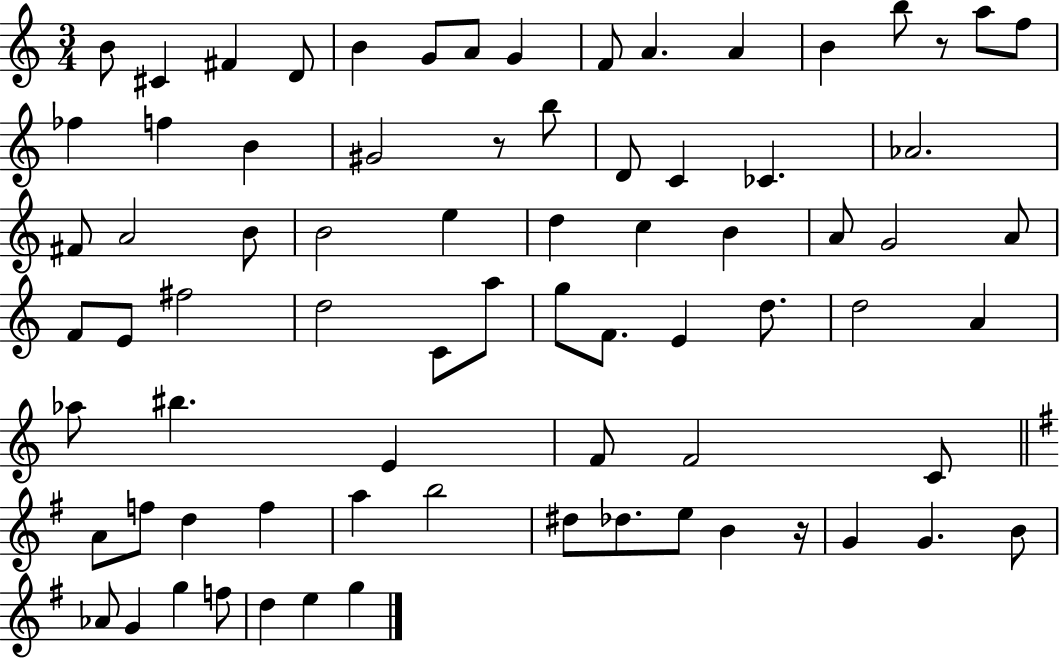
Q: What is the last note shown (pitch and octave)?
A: G5